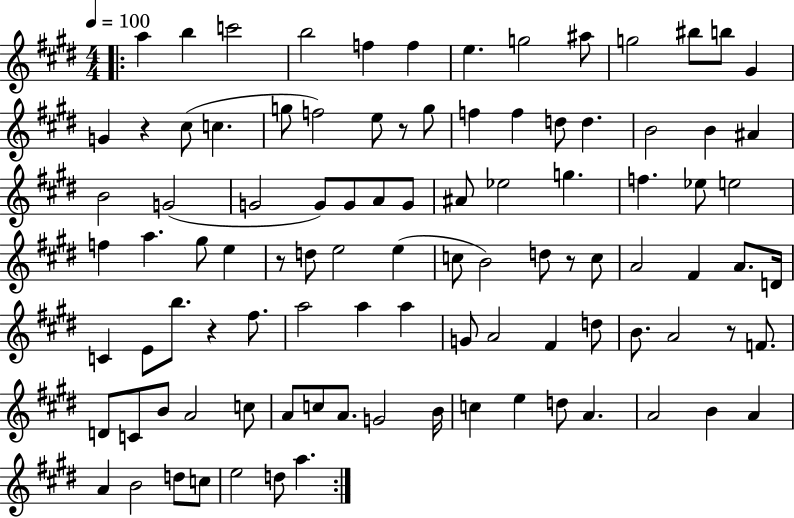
X:1
T:
M:4/4
L:1/8
Q:1/4=100
K:E
|: a2 b2 =c'4 | b4 =f2 =f2 | e3 =g4 ^a | =g4 ^b =b ^G2 |
=G2 z2 (c =c3 | =g =f4) e z =g | =f2 =f2 =d =d3 | B4 B2 ^A2 |
B4 (=G4 | =G4 =G) =G A =G | ^A _e4 =g3 | =f3 _e =e4 |
=f2 a3 g e2 | z =d e4 (e2 | =c B4) =d z =c | A4 F2 A3/2 =D/2 |
=C2 E b3/2 z2 f3/2 | a4 a2 a2 | =G A4 F2 =d | B3/2 A4 z =F3/2 |
=D =C B A4 =c | A =c A3/2 =G4 B/2 | =c2 e2 =d A3 | A4 B2 A2 |
A2 B4 =d =c | e4 =d a3 :|